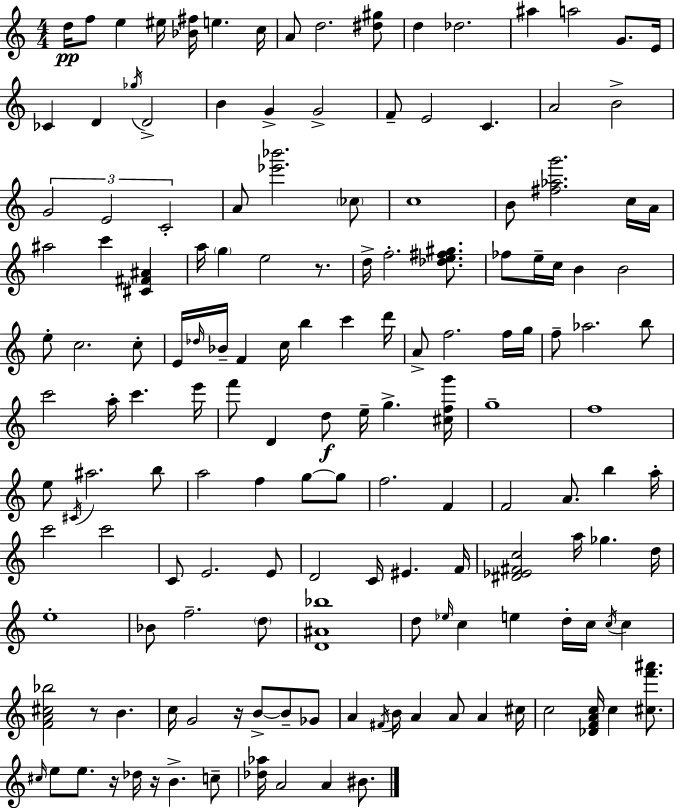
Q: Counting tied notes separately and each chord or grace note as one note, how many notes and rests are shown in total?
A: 156